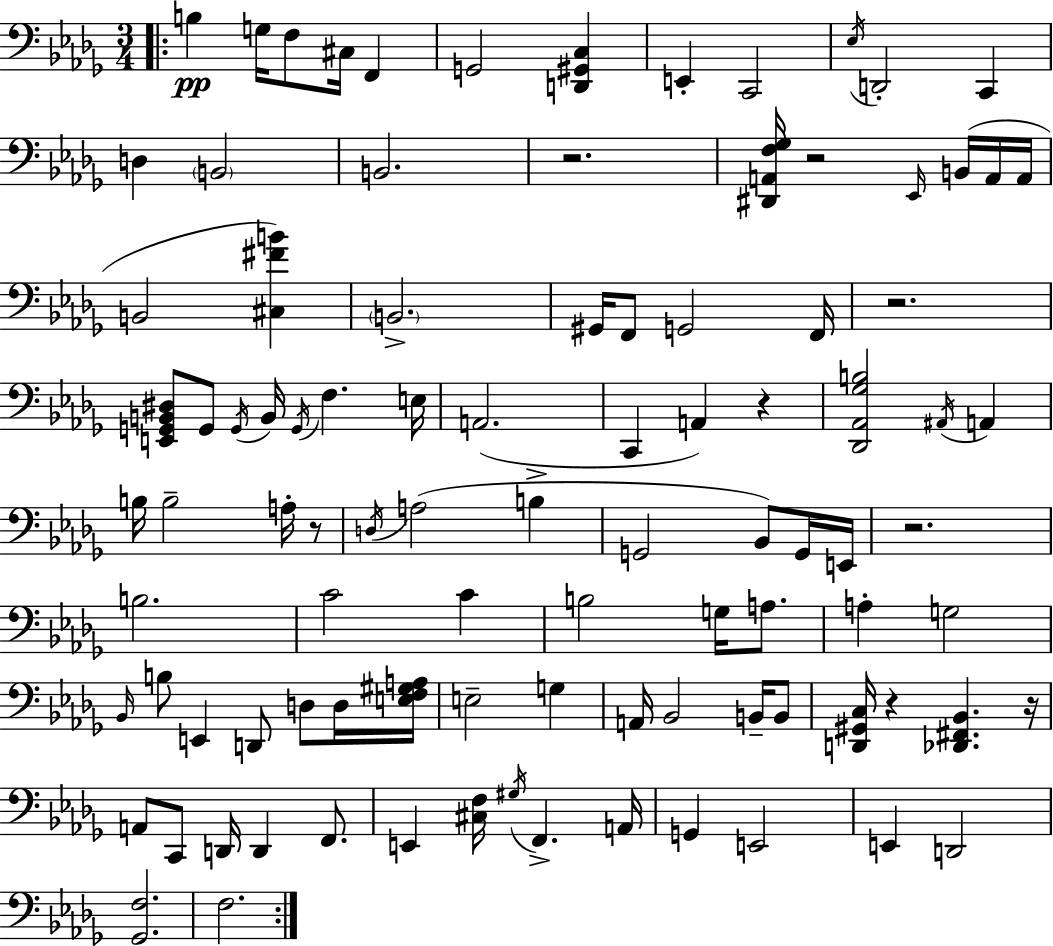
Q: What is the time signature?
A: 3/4